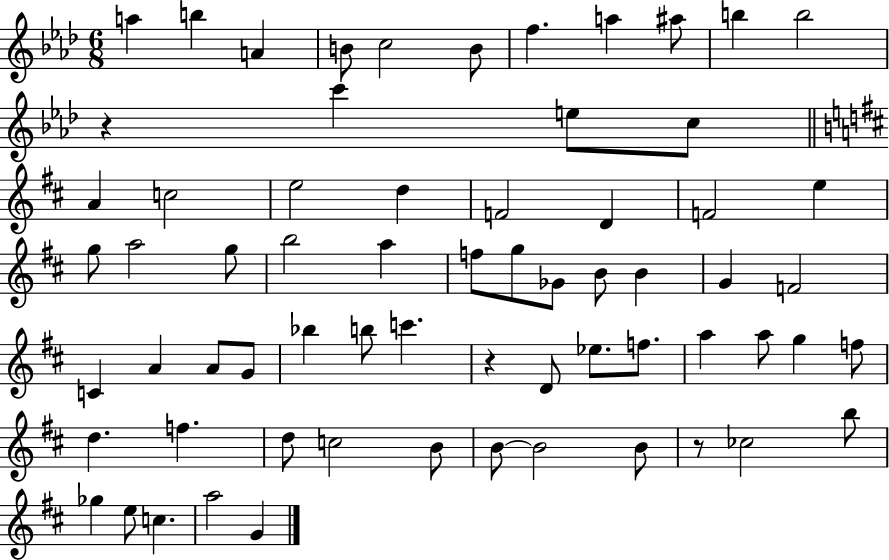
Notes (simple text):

A5/q B5/q A4/q B4/e C5/h B4/e F5/q. A5/q A#5/e B5/q B5/h R/q C6/q E5/e C5/e A4/q C5/h E5/h D5/q F4/h D4/q F4/h E5/q G5/e A5/h G5/e B5/h A5/q F5/e G5/e Gb4/e B4/e B4/q G4/q F4/h C4/q A4/q A4/e G4/e Bb5/q B5/e C6/q. R/q D4/e Eb5/e. F5/e. A5/q A5/e G5/q F5/e D5/q. F5/q. D5/e C5/h B4/e B4/e B4/h B4/e R/e Cb5/h B5/e Gb5/q E5/e C5/q. A5/h G4/q